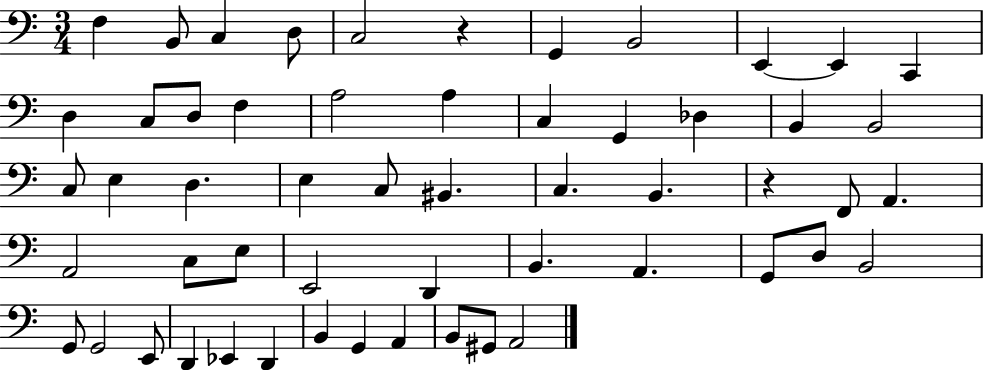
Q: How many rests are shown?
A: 2